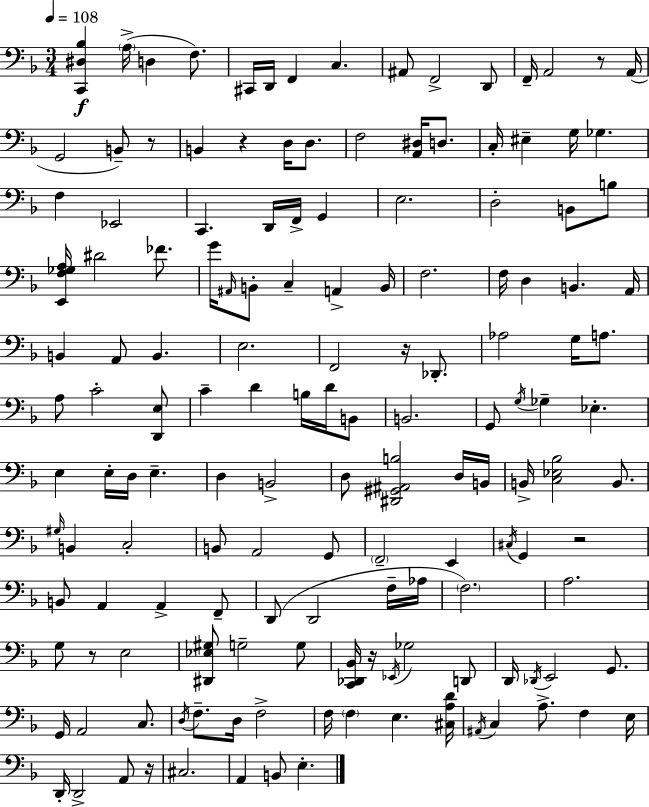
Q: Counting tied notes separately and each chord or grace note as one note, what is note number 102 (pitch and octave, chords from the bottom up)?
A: F3